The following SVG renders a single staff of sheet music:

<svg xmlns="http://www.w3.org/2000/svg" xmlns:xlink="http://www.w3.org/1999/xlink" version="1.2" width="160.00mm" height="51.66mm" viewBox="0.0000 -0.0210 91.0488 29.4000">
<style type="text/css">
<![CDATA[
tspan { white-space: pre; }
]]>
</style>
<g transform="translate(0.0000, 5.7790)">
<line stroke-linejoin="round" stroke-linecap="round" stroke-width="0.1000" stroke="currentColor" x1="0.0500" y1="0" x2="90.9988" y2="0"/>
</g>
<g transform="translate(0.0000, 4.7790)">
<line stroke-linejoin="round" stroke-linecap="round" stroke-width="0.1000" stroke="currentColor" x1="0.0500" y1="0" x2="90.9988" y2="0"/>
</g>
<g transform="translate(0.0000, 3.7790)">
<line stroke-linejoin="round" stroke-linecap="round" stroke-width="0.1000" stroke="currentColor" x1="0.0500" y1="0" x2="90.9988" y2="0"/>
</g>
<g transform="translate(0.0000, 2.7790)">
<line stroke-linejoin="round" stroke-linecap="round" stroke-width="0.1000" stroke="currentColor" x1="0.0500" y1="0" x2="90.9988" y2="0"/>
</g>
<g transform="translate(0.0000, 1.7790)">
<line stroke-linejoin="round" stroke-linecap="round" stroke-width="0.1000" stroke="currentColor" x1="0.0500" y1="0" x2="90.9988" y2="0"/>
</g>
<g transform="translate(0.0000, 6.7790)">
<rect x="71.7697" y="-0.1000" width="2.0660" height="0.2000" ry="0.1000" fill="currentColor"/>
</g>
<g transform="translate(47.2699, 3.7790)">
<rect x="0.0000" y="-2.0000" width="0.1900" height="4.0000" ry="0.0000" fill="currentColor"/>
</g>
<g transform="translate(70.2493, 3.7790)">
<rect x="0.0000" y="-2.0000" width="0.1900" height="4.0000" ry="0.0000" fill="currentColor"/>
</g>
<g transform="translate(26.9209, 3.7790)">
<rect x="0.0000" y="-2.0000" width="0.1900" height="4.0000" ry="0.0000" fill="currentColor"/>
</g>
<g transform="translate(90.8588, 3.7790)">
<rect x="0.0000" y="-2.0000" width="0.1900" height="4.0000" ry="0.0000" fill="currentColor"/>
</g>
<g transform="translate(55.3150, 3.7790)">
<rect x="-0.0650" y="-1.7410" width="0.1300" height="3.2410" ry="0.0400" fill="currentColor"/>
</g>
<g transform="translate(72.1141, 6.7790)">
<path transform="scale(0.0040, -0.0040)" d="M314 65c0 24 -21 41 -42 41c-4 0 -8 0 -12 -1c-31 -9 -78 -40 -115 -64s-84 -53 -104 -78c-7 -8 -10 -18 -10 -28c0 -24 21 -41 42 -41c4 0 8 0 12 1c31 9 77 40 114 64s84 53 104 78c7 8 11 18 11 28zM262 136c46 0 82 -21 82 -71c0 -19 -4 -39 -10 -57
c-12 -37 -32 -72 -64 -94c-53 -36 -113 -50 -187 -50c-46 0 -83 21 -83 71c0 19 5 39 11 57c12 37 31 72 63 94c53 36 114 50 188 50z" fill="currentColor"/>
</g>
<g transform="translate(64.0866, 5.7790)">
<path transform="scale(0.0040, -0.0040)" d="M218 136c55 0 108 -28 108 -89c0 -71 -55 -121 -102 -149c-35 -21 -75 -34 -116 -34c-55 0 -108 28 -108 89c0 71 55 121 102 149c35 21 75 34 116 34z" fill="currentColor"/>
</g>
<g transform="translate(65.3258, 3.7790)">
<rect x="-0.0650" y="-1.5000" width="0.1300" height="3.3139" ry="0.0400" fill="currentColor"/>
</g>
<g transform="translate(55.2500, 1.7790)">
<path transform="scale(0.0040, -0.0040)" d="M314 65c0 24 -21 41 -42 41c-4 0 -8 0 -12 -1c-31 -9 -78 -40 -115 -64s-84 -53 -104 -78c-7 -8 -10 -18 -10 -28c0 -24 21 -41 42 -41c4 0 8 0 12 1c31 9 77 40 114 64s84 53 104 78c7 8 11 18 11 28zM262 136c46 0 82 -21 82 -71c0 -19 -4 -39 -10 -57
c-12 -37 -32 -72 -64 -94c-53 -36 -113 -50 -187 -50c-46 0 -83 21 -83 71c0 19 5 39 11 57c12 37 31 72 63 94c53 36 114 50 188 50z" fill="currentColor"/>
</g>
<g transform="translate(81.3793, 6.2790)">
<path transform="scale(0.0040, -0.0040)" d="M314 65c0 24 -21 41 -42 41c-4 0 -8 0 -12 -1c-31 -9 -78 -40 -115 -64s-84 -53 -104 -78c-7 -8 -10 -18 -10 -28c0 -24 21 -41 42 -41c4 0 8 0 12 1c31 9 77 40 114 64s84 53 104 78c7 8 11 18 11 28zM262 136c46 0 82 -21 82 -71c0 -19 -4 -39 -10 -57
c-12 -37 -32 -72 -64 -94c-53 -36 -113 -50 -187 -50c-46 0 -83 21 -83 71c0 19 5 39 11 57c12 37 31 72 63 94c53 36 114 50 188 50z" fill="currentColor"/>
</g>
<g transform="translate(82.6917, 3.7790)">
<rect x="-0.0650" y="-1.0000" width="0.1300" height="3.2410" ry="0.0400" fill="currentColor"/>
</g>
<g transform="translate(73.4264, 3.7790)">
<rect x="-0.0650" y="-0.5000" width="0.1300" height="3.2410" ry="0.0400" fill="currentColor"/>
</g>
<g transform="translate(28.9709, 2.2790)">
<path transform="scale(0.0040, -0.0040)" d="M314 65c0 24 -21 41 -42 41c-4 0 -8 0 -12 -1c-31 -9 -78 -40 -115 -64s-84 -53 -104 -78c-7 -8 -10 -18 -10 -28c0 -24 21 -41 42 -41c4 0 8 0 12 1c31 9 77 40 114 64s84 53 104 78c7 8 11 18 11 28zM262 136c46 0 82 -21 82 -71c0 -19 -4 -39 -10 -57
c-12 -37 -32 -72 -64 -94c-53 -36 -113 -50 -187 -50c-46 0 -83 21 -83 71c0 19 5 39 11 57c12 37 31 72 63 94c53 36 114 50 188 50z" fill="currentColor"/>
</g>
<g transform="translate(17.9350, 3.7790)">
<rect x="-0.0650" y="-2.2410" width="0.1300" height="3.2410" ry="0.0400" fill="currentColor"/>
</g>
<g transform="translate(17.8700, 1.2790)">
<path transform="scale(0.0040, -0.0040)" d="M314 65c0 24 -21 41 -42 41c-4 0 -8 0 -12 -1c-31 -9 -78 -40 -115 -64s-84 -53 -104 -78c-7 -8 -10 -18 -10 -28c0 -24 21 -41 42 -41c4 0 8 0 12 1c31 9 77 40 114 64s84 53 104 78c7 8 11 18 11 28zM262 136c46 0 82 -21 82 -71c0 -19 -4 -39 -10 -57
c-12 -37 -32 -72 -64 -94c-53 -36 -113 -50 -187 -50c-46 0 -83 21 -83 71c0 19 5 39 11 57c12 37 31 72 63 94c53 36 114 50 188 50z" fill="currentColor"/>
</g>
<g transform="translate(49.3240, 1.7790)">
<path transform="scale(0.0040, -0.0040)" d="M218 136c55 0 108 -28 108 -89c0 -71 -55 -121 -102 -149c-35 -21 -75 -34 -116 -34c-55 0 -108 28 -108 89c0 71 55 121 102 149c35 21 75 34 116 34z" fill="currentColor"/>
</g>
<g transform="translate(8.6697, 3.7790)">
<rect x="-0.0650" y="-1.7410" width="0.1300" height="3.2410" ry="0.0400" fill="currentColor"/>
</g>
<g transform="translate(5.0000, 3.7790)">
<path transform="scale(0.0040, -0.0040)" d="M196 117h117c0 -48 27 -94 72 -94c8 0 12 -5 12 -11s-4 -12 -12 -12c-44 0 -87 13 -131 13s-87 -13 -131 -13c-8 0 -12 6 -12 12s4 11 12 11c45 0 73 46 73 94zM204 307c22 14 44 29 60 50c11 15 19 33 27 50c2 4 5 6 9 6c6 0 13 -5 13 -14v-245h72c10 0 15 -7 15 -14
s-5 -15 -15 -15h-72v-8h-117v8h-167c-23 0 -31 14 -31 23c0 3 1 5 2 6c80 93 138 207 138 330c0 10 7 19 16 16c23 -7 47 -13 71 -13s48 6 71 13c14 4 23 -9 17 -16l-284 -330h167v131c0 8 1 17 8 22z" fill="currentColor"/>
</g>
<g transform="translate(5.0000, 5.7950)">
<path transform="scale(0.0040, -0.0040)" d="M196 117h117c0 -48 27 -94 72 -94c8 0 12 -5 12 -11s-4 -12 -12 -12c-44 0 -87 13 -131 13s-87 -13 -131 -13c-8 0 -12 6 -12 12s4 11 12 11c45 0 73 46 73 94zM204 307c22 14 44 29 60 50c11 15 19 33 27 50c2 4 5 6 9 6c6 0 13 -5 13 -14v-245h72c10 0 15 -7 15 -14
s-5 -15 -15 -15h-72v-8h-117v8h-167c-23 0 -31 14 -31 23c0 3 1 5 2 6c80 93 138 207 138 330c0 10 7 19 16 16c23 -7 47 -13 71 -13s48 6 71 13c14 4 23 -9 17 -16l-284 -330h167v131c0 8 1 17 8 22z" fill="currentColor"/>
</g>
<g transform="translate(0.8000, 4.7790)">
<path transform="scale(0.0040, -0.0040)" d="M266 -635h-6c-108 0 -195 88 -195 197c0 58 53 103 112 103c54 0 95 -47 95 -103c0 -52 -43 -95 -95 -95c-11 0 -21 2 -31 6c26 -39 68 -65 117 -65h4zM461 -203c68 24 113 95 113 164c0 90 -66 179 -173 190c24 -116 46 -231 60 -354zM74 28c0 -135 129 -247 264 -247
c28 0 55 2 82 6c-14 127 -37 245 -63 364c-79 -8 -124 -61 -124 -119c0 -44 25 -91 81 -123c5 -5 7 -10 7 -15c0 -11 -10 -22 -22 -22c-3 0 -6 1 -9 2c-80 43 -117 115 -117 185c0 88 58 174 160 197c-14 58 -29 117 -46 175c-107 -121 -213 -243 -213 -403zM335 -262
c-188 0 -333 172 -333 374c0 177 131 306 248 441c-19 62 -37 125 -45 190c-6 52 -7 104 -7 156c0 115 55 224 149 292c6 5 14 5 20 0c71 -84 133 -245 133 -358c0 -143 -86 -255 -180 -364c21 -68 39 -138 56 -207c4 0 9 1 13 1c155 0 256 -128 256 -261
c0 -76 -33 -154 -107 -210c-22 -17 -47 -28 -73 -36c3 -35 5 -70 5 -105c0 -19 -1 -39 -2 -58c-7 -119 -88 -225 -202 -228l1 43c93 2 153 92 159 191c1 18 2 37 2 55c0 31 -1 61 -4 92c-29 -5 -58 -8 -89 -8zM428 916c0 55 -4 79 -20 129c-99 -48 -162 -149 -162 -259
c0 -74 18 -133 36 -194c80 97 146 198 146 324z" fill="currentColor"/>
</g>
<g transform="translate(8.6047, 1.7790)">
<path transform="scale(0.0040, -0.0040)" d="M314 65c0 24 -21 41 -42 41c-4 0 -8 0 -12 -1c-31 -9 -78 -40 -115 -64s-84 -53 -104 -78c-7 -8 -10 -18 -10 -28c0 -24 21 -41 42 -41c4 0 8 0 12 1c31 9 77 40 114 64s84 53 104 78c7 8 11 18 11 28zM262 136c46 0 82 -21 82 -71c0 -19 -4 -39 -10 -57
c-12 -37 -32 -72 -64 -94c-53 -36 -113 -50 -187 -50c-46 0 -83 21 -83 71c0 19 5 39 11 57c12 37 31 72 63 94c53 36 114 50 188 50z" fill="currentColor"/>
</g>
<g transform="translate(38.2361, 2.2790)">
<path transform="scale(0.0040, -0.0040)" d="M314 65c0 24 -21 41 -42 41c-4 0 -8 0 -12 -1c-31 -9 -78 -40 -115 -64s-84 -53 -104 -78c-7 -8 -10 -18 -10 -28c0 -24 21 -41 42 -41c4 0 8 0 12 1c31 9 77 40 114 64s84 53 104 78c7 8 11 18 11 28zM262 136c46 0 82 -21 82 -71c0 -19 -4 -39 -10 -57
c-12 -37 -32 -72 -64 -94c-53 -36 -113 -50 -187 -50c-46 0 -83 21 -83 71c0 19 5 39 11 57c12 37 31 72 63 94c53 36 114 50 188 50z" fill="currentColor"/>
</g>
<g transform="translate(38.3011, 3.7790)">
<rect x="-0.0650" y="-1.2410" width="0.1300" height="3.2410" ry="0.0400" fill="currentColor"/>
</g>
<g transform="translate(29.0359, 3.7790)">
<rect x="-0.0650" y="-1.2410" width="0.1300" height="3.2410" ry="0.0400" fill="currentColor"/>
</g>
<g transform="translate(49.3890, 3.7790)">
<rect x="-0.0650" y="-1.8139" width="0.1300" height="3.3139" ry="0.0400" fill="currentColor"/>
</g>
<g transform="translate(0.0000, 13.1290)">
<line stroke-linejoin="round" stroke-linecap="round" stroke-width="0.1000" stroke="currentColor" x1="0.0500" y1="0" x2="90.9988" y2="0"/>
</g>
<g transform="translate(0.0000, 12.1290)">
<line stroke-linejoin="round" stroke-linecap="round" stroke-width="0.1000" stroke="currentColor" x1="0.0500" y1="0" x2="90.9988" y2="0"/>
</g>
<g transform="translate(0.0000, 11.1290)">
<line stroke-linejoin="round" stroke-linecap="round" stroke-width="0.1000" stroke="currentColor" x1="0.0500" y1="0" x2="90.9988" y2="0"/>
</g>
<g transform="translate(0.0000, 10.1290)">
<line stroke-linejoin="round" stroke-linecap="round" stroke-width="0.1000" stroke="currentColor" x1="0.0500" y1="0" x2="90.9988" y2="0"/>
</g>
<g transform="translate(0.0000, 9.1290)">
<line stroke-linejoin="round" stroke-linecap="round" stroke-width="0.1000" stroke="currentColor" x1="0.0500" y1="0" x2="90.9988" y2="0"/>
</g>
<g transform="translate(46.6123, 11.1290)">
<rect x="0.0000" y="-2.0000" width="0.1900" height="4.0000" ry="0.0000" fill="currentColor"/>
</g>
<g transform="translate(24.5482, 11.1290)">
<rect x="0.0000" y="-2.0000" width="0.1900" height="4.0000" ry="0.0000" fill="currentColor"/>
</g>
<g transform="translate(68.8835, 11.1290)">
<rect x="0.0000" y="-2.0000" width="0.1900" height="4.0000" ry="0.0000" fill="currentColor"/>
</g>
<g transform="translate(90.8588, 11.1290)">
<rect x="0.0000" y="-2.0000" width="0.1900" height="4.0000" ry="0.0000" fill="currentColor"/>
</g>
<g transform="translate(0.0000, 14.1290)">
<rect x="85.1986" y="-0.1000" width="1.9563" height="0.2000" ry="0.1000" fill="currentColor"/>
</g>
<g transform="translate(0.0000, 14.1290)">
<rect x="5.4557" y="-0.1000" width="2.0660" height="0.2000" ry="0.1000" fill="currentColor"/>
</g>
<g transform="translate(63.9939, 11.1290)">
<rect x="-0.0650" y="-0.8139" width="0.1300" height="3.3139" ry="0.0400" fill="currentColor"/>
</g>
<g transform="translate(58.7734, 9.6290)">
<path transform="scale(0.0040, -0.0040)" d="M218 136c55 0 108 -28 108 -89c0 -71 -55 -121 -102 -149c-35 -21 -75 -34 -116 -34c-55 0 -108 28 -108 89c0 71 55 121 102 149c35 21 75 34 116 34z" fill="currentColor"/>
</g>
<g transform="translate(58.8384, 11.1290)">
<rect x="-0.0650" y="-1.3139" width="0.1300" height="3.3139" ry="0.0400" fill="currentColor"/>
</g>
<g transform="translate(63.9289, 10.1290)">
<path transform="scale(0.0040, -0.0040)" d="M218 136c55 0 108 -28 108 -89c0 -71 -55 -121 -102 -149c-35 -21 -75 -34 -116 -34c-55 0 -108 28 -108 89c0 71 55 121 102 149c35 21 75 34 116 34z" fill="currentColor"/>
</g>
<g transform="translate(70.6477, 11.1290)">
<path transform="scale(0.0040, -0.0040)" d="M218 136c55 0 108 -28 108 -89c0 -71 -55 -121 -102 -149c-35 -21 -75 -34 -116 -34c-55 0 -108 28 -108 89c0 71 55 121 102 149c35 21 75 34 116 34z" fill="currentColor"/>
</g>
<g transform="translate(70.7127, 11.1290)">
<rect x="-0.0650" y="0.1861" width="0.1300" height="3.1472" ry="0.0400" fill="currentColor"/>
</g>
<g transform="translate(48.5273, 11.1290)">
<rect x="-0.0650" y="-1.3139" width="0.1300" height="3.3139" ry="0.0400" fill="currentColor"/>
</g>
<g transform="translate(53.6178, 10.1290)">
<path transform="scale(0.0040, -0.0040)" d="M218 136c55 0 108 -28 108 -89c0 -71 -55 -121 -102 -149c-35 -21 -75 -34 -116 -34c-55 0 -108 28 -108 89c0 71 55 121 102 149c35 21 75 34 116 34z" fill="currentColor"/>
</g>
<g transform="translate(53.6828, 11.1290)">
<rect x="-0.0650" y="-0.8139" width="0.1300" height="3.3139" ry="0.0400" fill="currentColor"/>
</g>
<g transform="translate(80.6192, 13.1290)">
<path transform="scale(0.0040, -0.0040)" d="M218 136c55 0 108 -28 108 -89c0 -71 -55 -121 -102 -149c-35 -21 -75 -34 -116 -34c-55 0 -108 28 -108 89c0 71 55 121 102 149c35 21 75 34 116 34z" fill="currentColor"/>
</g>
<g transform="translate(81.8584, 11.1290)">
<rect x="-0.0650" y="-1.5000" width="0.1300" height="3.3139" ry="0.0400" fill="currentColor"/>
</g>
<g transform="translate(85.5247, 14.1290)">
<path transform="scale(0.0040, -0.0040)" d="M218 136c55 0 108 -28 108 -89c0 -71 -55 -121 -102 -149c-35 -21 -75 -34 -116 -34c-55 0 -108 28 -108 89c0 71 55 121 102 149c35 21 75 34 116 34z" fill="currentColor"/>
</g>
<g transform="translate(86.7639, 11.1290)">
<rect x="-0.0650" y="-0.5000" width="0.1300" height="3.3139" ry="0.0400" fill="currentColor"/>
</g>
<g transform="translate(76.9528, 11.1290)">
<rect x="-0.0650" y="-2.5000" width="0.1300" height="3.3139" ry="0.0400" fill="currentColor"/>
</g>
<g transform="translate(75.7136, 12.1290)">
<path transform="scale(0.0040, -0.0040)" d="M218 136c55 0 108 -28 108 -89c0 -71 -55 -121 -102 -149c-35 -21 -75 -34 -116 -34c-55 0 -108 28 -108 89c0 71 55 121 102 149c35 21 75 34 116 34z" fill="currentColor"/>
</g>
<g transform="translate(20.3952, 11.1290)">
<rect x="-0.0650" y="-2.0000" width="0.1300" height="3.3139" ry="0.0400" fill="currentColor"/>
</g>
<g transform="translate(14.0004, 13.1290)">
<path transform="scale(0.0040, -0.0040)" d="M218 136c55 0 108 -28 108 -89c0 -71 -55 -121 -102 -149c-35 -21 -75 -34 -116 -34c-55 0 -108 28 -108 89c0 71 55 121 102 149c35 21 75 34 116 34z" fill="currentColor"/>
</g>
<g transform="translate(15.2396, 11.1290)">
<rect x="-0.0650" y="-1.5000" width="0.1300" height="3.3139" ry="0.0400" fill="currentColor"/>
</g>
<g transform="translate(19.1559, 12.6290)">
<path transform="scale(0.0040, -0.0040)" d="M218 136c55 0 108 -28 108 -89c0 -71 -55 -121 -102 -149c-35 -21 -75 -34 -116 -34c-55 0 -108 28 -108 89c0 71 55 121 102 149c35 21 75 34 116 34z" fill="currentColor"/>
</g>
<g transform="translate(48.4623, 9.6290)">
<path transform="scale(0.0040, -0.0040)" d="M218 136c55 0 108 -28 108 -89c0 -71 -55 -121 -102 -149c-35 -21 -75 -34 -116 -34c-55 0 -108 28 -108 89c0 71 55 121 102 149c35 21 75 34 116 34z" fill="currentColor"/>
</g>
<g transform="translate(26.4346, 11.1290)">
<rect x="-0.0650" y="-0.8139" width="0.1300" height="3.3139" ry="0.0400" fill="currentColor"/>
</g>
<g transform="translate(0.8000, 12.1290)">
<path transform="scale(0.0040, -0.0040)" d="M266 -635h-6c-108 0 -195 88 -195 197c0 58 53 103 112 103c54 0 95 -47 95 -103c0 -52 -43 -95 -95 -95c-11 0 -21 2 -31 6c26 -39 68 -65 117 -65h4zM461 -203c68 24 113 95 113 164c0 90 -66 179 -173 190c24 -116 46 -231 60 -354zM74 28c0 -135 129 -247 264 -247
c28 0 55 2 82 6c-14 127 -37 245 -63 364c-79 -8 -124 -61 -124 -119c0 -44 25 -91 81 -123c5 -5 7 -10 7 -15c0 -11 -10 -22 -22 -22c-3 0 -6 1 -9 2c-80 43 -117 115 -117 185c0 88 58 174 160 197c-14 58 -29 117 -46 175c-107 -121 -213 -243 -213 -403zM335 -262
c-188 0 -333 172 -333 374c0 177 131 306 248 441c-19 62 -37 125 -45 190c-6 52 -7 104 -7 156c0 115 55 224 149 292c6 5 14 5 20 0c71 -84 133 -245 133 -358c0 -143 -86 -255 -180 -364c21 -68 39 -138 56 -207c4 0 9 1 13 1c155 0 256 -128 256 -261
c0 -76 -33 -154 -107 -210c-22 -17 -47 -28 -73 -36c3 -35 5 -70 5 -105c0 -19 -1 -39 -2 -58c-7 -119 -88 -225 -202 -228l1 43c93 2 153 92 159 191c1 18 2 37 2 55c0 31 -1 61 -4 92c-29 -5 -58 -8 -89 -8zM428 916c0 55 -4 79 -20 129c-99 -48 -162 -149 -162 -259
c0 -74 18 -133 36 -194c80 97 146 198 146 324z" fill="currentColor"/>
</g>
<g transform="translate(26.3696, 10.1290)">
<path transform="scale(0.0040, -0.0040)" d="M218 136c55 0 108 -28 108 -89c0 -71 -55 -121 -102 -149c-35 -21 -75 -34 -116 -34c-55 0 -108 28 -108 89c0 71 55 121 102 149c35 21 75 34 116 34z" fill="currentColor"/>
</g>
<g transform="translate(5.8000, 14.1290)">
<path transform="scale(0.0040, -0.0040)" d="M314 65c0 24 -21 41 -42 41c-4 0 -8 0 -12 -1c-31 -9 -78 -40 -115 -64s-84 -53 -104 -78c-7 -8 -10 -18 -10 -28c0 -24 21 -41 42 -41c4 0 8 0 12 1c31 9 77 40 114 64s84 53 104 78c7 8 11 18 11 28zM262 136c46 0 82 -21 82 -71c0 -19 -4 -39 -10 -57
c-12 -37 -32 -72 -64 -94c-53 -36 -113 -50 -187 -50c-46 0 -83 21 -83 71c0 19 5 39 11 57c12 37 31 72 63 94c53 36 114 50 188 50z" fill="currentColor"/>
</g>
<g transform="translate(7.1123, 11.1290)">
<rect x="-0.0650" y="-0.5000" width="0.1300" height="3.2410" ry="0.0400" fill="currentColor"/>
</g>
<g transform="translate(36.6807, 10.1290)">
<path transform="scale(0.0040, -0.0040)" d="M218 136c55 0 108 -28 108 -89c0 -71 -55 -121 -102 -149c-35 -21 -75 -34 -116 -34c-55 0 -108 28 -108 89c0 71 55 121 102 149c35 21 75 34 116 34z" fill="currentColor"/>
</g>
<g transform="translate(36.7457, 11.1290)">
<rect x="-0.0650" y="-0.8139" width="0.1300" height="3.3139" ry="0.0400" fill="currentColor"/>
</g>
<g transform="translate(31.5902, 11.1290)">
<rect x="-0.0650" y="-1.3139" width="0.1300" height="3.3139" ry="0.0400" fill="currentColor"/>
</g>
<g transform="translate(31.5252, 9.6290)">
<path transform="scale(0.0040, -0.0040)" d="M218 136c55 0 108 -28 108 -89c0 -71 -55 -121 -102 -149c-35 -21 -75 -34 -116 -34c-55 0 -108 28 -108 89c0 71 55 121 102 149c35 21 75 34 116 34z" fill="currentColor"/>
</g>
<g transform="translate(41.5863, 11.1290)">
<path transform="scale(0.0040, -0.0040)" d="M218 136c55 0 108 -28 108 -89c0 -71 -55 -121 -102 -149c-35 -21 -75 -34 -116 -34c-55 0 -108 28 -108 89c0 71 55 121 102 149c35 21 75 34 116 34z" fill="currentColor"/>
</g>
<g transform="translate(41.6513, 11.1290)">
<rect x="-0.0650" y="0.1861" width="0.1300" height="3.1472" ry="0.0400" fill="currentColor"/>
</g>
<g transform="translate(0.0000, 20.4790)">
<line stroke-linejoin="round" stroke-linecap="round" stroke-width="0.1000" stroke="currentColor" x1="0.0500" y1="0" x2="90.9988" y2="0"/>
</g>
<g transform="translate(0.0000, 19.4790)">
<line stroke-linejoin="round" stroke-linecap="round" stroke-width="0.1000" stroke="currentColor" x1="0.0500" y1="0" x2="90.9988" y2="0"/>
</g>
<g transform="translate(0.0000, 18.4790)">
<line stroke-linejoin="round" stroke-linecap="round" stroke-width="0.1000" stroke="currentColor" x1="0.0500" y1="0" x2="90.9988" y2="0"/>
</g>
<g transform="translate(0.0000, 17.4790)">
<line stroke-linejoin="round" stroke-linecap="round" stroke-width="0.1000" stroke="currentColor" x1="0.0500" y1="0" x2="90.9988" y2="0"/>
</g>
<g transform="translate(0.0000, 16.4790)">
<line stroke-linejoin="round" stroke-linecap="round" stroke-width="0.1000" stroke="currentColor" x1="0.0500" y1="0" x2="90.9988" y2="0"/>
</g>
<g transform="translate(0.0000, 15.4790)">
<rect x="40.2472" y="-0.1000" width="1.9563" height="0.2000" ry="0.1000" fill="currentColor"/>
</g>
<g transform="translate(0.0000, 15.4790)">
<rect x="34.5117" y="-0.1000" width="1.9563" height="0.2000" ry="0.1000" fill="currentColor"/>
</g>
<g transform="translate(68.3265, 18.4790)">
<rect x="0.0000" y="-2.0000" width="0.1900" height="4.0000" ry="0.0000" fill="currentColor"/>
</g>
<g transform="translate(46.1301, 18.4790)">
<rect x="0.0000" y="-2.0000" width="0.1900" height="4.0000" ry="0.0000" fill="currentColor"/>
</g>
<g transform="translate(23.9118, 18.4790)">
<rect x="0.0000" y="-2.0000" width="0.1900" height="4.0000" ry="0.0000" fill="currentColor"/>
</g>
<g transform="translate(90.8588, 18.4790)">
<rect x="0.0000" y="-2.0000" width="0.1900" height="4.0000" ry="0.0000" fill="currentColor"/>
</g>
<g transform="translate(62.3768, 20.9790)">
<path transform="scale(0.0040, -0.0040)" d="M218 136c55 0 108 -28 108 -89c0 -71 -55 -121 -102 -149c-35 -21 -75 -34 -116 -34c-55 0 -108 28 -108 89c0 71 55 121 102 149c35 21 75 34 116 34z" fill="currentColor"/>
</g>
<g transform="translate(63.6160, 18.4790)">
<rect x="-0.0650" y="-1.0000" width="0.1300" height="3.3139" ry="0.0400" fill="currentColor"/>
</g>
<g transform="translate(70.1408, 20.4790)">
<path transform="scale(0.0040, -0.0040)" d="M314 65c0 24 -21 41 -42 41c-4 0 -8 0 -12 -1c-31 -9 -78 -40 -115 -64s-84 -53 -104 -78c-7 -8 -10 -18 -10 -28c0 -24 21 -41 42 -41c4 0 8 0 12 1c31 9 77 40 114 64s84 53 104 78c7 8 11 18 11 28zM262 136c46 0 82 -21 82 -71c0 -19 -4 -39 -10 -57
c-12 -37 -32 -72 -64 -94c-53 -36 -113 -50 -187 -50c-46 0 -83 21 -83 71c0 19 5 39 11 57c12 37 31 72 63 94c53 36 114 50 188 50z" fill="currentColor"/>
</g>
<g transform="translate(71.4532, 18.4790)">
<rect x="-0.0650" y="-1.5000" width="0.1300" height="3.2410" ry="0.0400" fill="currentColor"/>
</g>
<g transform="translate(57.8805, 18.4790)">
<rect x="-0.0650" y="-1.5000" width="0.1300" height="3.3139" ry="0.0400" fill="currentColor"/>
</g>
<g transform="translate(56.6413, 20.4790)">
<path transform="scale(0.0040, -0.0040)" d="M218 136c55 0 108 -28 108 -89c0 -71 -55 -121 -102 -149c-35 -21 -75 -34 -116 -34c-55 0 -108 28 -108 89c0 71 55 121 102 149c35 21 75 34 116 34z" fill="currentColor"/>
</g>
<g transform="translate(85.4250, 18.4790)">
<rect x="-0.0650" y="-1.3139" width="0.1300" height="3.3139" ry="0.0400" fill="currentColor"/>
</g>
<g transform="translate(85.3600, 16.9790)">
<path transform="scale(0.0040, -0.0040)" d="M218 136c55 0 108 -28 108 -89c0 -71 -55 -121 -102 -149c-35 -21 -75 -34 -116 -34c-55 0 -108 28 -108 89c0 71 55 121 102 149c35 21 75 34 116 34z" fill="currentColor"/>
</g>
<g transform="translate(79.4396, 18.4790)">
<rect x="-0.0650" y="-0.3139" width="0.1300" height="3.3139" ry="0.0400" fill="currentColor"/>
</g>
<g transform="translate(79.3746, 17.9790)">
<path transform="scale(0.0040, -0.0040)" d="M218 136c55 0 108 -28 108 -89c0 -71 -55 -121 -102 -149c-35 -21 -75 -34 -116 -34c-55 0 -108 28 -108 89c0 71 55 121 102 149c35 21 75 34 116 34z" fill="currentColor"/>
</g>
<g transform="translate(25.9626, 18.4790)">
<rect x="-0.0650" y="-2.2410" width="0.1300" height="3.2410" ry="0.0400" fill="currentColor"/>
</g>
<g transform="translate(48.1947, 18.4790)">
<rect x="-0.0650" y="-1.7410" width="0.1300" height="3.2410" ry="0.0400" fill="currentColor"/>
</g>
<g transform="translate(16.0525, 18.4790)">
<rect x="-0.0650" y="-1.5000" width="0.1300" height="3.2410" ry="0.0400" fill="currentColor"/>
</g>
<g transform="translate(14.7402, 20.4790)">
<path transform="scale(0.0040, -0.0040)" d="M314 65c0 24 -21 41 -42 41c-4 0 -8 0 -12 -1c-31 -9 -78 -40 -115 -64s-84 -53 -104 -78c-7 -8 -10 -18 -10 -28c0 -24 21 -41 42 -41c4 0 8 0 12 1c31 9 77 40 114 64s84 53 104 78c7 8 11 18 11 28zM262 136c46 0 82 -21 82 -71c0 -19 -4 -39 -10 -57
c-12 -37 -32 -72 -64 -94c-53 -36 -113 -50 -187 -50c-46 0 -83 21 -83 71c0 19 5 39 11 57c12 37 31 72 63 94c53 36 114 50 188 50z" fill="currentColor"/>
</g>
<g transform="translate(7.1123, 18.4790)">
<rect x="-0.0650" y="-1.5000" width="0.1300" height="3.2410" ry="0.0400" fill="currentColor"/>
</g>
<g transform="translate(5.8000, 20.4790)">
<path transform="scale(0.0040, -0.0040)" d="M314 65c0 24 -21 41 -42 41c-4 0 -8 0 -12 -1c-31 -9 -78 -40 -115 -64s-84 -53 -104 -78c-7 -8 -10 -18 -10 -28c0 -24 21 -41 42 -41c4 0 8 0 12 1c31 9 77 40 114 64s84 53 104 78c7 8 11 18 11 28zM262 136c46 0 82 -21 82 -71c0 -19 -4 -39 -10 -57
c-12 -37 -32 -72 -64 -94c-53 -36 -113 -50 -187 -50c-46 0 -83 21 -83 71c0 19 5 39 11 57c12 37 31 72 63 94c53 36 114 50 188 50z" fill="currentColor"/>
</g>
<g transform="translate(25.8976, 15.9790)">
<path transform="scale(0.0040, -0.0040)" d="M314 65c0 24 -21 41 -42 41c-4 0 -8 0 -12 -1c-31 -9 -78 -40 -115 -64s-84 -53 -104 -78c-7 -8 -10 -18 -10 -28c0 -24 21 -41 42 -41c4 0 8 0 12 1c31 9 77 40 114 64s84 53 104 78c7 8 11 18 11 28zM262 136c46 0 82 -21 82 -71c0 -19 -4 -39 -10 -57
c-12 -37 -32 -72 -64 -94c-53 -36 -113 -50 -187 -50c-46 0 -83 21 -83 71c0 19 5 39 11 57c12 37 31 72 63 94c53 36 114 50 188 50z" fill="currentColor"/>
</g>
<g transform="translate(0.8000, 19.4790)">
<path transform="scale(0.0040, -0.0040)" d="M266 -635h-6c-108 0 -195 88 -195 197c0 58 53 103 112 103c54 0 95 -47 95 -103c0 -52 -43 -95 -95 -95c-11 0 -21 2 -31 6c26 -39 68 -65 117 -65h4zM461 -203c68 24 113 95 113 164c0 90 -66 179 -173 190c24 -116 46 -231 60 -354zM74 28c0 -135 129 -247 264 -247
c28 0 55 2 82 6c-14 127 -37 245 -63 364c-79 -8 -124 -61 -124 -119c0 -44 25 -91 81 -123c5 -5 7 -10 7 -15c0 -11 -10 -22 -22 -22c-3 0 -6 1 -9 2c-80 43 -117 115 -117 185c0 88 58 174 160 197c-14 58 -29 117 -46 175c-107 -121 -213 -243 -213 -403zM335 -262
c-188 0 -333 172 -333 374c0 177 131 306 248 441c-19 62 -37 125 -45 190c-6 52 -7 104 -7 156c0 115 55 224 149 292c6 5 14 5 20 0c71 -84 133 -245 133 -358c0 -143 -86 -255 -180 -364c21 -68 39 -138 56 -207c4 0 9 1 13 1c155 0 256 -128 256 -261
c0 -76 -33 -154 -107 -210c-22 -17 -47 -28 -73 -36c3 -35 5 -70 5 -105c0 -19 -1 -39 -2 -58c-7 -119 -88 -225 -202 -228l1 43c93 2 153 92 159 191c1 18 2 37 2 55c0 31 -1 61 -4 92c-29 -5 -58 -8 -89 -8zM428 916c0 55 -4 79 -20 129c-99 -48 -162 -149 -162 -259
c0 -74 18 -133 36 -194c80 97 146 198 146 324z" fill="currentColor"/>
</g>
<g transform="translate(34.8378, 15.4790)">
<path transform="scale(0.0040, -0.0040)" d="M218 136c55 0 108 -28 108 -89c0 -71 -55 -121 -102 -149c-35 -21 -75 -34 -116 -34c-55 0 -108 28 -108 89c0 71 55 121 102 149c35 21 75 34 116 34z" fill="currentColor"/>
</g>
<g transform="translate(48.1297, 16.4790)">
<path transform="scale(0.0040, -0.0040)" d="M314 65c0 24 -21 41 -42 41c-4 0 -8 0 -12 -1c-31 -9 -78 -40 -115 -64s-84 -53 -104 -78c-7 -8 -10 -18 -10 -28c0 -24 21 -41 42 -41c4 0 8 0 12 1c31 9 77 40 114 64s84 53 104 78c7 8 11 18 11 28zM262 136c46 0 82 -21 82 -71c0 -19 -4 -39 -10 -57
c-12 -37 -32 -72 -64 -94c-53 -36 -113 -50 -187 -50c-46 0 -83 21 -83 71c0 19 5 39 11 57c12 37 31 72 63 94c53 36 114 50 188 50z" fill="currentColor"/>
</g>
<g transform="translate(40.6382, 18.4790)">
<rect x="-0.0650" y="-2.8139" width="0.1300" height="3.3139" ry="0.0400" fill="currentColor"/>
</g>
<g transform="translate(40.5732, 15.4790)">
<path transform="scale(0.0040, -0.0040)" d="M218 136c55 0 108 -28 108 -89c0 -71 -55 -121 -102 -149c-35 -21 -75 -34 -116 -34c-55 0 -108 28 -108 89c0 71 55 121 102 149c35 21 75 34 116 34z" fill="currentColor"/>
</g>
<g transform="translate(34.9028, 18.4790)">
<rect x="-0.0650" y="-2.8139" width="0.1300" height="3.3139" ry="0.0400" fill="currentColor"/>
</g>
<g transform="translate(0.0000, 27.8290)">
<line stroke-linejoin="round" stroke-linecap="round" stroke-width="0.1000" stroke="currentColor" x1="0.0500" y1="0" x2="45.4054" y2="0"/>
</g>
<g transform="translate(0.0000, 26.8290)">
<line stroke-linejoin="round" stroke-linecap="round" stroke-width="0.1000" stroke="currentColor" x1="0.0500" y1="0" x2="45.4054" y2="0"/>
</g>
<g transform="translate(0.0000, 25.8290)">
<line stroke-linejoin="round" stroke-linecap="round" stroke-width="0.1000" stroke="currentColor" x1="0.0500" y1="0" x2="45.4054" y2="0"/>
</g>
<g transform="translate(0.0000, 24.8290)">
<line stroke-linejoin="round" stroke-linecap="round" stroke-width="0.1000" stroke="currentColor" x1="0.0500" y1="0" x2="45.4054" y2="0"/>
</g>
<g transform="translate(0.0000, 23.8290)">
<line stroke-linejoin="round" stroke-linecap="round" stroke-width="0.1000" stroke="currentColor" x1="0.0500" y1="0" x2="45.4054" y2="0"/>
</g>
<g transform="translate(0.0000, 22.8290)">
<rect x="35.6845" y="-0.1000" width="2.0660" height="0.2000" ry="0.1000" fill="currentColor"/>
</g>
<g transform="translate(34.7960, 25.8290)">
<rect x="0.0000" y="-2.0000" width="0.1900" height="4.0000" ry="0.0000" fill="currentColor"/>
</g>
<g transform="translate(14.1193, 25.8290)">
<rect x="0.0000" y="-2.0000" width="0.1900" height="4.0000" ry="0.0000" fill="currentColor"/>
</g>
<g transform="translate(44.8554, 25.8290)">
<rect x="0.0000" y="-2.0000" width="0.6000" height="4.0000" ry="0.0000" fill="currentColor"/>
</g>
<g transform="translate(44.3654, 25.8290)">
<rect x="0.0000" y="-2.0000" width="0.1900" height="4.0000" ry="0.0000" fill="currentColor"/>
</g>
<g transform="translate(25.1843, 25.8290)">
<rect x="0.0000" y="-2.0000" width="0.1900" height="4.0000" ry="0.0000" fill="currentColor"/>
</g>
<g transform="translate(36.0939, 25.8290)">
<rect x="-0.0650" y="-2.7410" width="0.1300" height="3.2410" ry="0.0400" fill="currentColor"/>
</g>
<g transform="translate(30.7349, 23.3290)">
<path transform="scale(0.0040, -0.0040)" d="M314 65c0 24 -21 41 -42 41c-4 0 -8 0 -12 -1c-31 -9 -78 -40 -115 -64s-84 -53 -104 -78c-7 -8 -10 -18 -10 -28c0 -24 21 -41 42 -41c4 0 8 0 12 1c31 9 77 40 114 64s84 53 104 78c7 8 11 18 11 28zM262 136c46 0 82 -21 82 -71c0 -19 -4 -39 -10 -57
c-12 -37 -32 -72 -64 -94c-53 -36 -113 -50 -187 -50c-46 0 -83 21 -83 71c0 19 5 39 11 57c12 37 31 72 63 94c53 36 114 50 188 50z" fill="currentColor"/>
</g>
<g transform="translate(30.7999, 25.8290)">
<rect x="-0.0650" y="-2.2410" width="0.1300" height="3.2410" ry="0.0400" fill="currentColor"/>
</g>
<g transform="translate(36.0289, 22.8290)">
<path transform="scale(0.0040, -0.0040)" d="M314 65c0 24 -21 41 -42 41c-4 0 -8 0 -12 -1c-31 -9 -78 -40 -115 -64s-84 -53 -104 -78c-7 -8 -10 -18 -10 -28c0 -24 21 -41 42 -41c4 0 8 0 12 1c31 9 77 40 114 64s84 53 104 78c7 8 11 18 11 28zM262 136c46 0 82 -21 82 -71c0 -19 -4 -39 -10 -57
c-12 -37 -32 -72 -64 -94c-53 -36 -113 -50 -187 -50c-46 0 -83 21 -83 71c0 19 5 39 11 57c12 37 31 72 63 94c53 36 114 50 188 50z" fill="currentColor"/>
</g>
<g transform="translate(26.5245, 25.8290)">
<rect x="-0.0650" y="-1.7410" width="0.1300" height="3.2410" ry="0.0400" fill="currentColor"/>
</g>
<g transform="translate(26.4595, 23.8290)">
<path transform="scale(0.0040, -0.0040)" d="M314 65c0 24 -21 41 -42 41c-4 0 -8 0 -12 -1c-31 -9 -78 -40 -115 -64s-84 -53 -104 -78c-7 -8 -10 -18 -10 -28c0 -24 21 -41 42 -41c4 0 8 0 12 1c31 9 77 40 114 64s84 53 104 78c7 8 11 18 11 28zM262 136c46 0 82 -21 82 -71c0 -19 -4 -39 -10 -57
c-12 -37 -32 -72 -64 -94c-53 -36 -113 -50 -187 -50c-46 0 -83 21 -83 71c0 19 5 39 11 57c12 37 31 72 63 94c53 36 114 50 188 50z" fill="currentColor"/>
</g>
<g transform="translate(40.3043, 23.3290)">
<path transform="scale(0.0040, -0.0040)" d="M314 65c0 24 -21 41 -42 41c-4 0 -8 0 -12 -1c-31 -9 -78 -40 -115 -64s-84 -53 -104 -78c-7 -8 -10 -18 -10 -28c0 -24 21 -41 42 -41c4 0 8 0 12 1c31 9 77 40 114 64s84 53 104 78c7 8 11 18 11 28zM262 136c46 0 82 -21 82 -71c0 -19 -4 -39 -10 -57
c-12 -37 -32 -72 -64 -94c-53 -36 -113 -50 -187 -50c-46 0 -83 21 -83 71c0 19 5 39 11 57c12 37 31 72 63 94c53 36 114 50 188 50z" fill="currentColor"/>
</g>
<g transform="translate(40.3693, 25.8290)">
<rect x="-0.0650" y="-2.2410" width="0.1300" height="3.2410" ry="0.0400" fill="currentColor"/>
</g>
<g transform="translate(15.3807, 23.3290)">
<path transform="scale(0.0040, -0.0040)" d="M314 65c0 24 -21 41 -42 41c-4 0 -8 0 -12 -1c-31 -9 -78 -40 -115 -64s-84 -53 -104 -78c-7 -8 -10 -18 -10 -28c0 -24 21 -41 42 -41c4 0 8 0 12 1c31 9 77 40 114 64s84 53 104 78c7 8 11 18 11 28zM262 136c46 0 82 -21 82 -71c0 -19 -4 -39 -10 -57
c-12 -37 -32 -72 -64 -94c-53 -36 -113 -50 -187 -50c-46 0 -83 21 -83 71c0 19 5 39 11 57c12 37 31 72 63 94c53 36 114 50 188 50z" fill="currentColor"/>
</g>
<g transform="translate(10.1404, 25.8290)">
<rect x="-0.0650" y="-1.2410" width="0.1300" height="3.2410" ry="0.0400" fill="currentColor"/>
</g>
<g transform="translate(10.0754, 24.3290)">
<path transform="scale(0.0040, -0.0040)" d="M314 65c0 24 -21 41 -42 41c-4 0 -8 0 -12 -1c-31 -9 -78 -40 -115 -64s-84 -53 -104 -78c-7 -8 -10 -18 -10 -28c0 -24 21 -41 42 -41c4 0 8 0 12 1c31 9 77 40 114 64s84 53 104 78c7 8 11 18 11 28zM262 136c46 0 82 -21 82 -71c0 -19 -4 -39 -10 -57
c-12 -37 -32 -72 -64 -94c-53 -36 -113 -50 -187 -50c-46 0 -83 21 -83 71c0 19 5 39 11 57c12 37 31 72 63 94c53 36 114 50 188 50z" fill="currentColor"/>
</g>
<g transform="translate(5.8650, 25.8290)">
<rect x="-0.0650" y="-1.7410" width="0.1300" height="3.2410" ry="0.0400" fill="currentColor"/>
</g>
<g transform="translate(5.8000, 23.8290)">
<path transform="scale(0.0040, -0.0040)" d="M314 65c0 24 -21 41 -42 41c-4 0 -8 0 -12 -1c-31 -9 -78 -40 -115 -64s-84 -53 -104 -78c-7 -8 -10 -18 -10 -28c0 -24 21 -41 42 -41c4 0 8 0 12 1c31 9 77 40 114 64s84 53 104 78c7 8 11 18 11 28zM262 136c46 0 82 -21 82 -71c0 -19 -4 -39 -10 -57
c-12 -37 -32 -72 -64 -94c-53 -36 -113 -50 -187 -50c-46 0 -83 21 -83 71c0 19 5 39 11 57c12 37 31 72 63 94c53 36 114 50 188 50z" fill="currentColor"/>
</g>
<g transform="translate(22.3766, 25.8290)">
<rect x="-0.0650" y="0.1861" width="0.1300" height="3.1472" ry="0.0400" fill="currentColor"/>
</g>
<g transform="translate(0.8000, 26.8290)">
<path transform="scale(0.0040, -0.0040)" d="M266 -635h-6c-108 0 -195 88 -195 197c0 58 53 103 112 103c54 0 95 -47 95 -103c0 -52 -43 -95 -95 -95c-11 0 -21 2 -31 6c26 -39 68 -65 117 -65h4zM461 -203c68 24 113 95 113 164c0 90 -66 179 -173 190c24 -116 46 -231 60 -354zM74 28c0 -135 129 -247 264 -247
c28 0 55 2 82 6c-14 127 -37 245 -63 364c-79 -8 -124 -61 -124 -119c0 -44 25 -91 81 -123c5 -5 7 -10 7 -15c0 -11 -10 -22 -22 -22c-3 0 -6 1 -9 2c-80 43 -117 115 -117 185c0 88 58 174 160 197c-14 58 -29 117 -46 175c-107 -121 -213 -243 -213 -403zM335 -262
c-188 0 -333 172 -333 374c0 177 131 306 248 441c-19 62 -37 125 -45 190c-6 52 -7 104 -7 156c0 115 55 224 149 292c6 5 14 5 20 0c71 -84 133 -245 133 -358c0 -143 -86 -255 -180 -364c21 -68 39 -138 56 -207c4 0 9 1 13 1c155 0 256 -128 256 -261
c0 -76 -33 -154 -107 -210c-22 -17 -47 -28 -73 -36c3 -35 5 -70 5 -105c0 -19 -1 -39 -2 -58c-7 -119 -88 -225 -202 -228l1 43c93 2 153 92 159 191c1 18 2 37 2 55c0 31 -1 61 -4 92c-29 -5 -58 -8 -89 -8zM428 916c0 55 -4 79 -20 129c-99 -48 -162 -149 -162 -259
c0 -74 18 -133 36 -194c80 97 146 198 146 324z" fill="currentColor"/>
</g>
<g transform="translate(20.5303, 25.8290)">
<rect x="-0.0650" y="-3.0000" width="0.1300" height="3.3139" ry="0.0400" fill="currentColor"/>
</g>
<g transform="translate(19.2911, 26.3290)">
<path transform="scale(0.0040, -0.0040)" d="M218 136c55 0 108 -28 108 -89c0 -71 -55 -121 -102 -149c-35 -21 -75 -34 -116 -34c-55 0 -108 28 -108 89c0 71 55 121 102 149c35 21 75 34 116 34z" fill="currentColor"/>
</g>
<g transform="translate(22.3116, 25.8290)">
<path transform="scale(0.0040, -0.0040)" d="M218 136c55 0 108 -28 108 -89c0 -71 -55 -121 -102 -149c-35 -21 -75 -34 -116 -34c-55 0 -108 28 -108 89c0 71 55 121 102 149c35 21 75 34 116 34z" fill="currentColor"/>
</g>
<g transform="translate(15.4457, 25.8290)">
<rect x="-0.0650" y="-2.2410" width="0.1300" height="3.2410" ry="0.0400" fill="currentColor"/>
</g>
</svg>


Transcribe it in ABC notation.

X:1
T:
M:4/4
L:1/8
K:C
f4 g4 | e4 e4 | f2 f4 E2 | C4 D4 |
C4 E2 F2 | d2 e2 d2 B2 | e2 d2 e2 d2 | B2 G2 E2 C2 |
E4 E4 | g4 a2 a2 | f4 E2 D2 | E4 c2 e2 |
f4 e4 | g4 A2 B2 | f4 g4 | a4 g4 |]